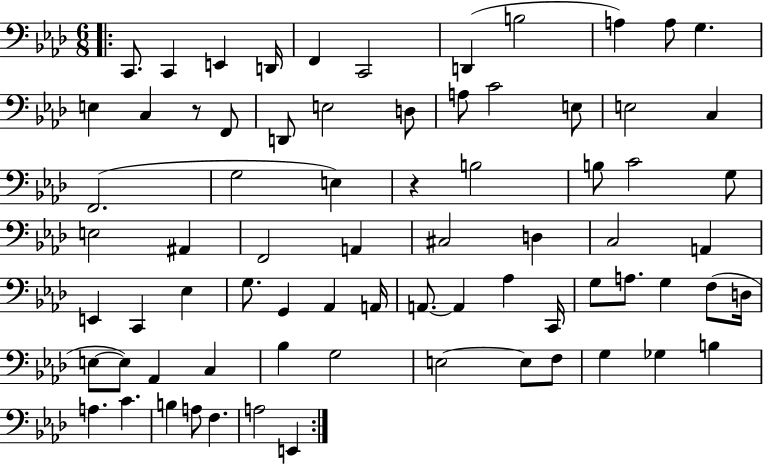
X:1
T:
M:6/8
L:1/8
K:Ab clef=bass
|: C,,3/2 C,,2 =E,,2 =D,,/2 | F,,2 C,,4 | (=D,,2 =B,4 | =A,2) =A, G,3 |
=E,2 C,2 z F,, | =D,, =E,4 =D, | =A, C4 =E, | =E,4 C,2 |
(F,,6 | G,4 =E,2) | z2 =B,4 | =B, C4 G, |
=E,4 ^A,,2 | F,,4 =A,,2 | ^C,4 =D,2 | C,4 =A,,2 |
=E,,2 C,,2 _E,2 | G,3/2 G,,2 A,,2 =A,,/2 | =A,,3/2- =A,,2 _A,2 C,,/2 | G, =A,3/2 G,2 (F, =D,/2 |
=E,- =E,) A,,2 C,2 | B,2 G,4 | =E,4- =E, F, | G,2 _G,2 =B,2 |
=A,3 C3 | =B,2 =A, F,3 | =A,4 =E,,2 :|